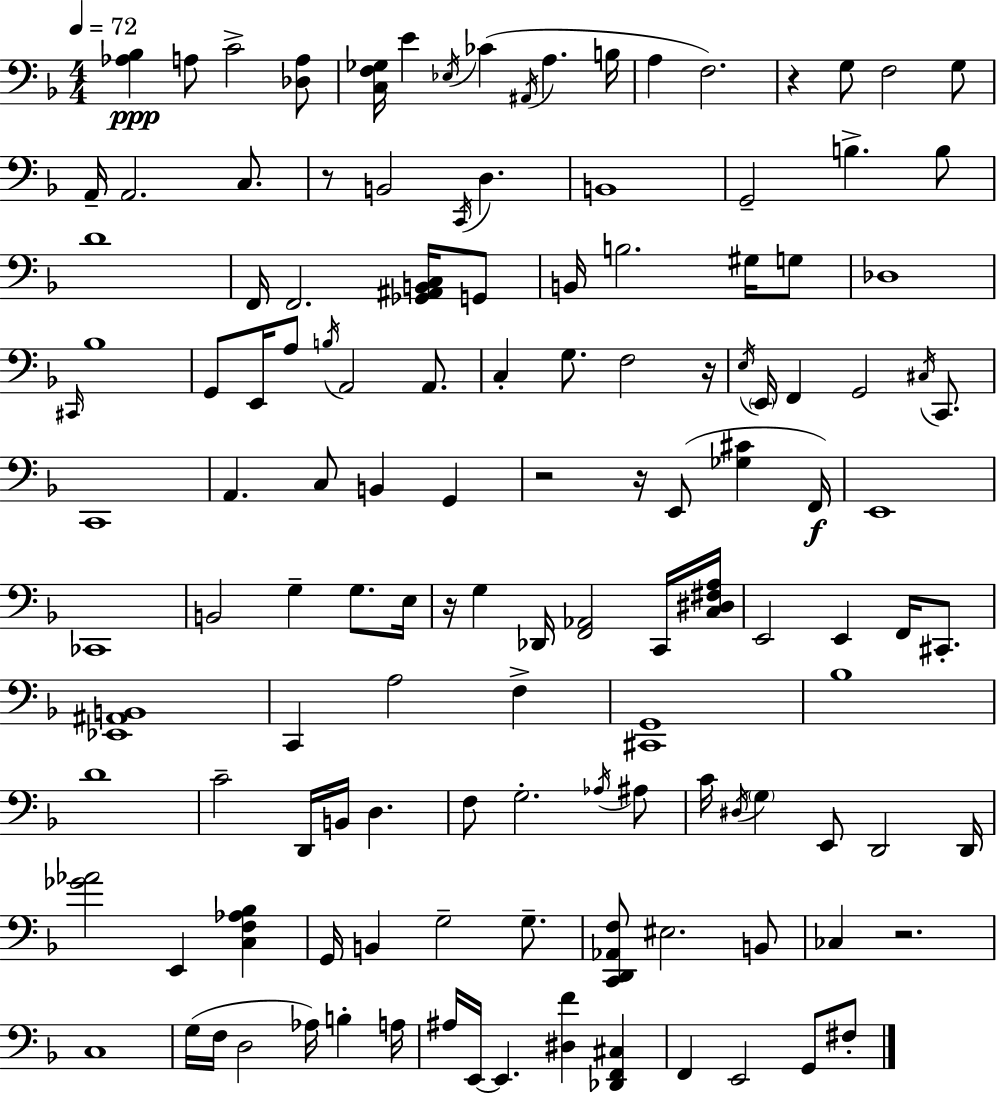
[Ab3,Bb3]/q A3/e C4/h [Db3,A3]/e [C3,F3,Gb3]/s E4/q {Eb3/s} Cb4/q {A#2/s} A3/q. B3/s A3/q F3/h. R/q G3/e F3/h G3/e A2/s A2/h. C3/e. R/e B2/h {C2/s} D3/q. B2/w G2/h B3/q. B3/e D4/w F2/s F2/h. [Gb2,A#2,B2,C3]/s G2/e B2/s B3/h. G#3/s G3/e Db3/w {C#2/s} Bb3/w G2/e E2/s A3/e {B3/s} A2/h A2/e. C3/q G3/e. F3/h R/s {E3/s} E2/s F2/q G2/h {C#3/s} C2/e. C2/w A2/q. C3/e B2/q G2/q R/h R/s E2/e [Gb3,C#4]/q F2/s E2/w Cb2/w B2/h G3/q G3/e. E3/s R/s G3/q Db2/s [F2,Ab2]/h C2/s [C3,D#3,F#3,A3]/s E2/h E2/q F2/s C#2/e. [Eb2,A#2,B2]/w C2/q A3/h F3/q [C#2,G2]/w Bb3/w D4/w C4/h D2/s B2/s D3/q. F3/e G3/h. {Ab3/s} A#3/e C4/s {D#3/s} G3/q E2/e D2/h D2/s [Gb4,Ab4]/h E2/q [C3,F3,Ab3,Bb3]/q G2/s B2/q G3/h G3/e. [C2,D2,Ab2,F3]/e E#3/h. B2/e Cb3/q R/h. C3/w G3/s F3/s D3/h Ab3/s B3/q A3/s A#3/s E2/s E2/q. [D#3,F4]/q [Db2,F2,C#3]/q F2/q E2/h G2/e F#3/e